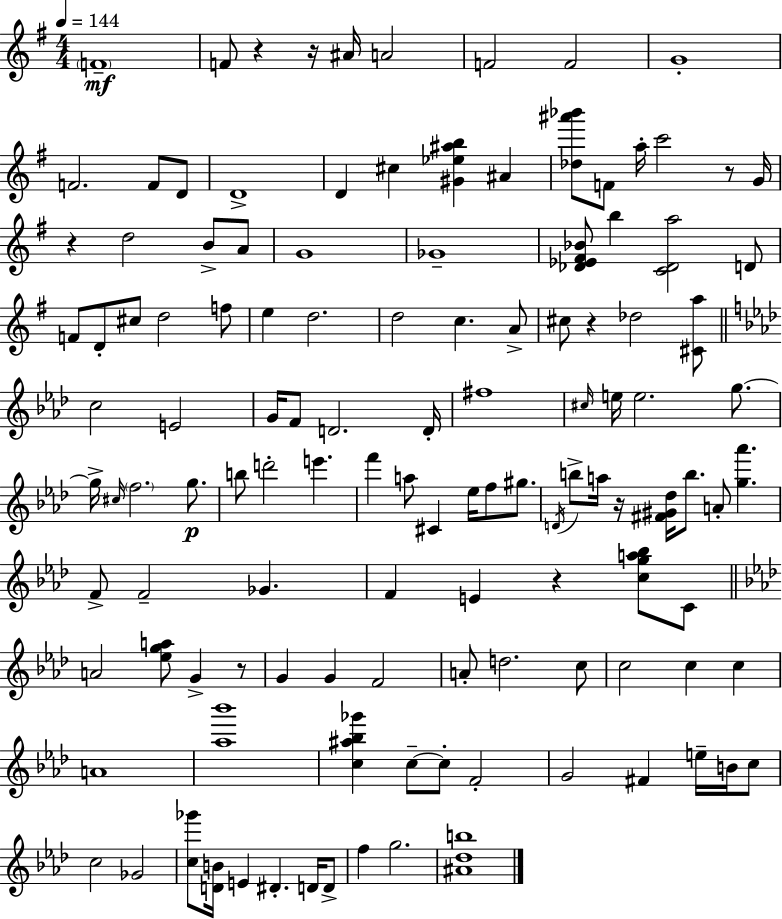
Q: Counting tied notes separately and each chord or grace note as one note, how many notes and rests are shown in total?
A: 122